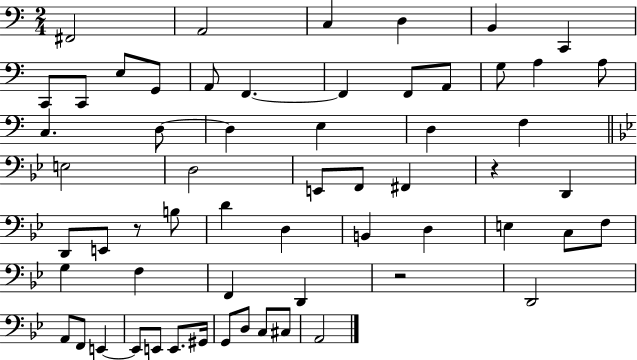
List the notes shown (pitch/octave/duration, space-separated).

F#2/h A2/h C3/q D3/q B2/q C2/q C2/e C2/e E3/e G2/e A2/e F2/q. F2/q F2/e A2/e G3/e A3/q A3/e C3/q. D3/e D3/q E3/q D3/q F3/q E3/h D3/h E2/e F2/e F#2/q R/q D2/q D2/e E2/e R/e B3/e D4/q D3/q B2/q D3/q E3/q C3/e F3/e G3/q F3/q F2/q D2/q R/h D2/h A2/e F2/e E2/q E2/e E2/e E2/e. G#2/s G2/e D3/e C3/e C#3/e A2/h